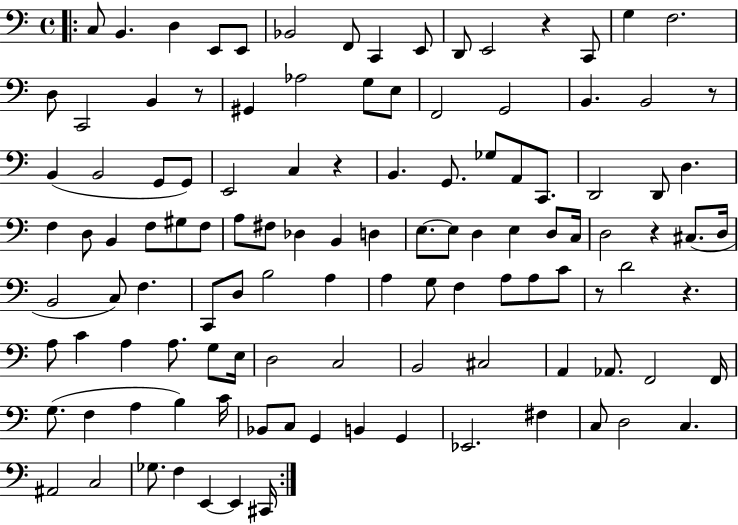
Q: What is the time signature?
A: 4/4